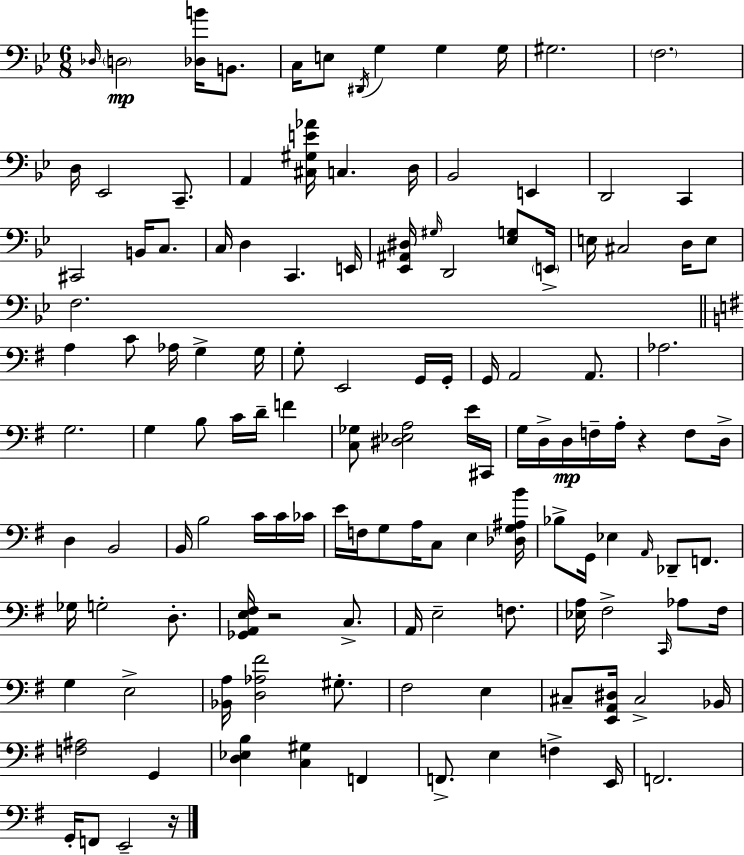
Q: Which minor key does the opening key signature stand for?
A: G minor